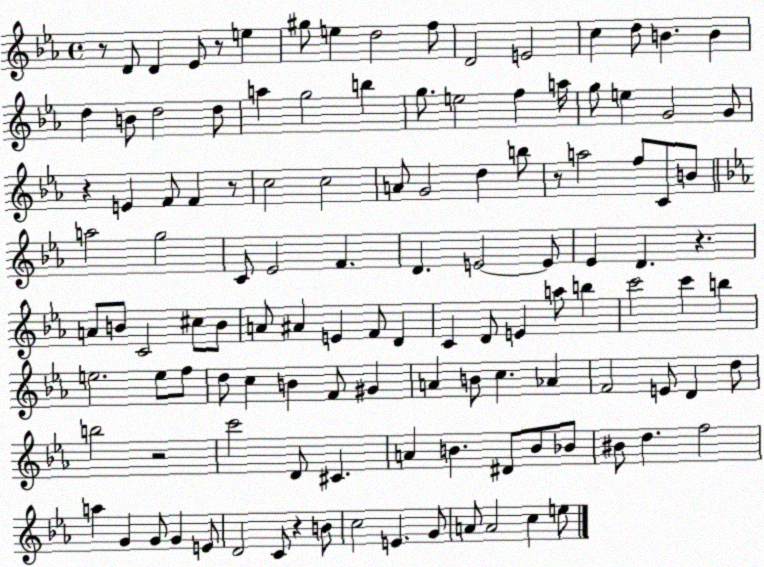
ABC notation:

X:1
T:
M:C
L:1/8
K:Eb
z D D2 E z =e2 | ^g =e2 d4 f | D4 =E4 | c2 d =B3 =B2 |
d2 =B d4 d | =a2 g4 =b2 | g3/2 =e4 f2 =a/2 | g =e2 G4 G |
z2 =E2 F F2 z | c4 c4 | =A G4 d2 =b | z =a4 f C =B ||
K:Eb
=a4 g4 | C E4 F3 | D3 =E4- =E | E2 D3 z3 |
=A =B C4 ^c =B | =A ^A2 =E2 F D2 | C2 D =E2 =a =b2 | c'4 c'2 =b2 |
=e6 =e f | d c2 =B2 F ^G2 | =A2 =B c3 _A2 | F4 =E D2 d |
=b4 z4 | c'4 D ^C3 | =A2 =B3 ^D =B _B | ^B d3 f4 |
=a2 G2 G G2 =E | D4 C z2 =B | c4 =E3 G | =A =A4 c2 =e |]